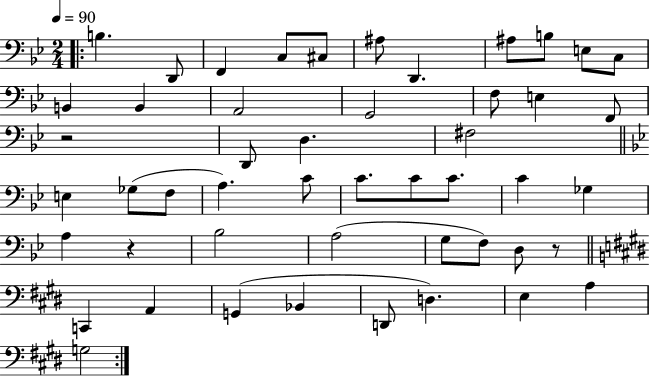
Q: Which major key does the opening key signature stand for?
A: Bb major